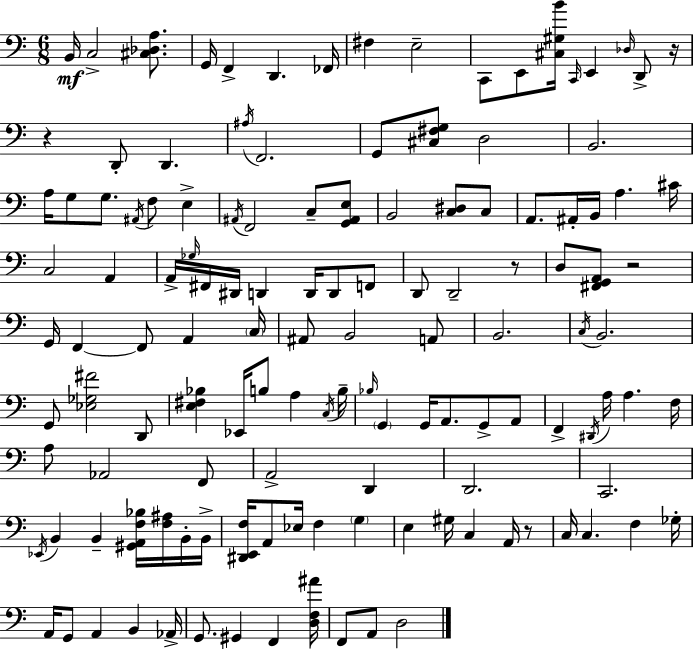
{
  \clef bass
  \numericTimeSignature
  \time 6/8
  \key a \minor
  b,16\mf c2-> <cis des a>8. | g,16 f,4-> d,4. fes,16 | fis4 e2-- | c,8 e,8 <cis gis b'>16 \grace { c,16 } e,4 \grace { des16 } d,8-> r16 | \break r4 d,8-. d,4. | \acciaccatura { ais16 } f,2. | g,8 <cis fis g>8 d2 | b,2. | \break a16 g8 g8. \acciaccatura { ais,16 } f8 e4-> | \acciaccatura { ais,16 } f,2 c8-- <g, ais, e>8 | b,2 <c dis>8 c8 | a,8. ais,16-. b,16 a4. cis'16 | \break c2 a,4 | a,16-> \grace { ges16 } fis,16 dis,16 d,4 d,16 d,8 f,8 | d,8 d,2-- r8 | d8 <fis, g, a,>8 r2 | \break g,16 f,4~ f,8 a,4 \parenthesize c16 | ais,8 b,2 a,8 | b,2. | \acciaccatura { c16 } b,2. | \break g,8 <ees ges fis'>2 d,8 | <e fis bes>4 ees,16 b8 a4 \acciaccatura { c16 } b16-- | \grace { bes16 } \parenthesize g,4 g,16 a,8. g,8-> a,8 | f,4-> \acciaccatura { dis,16 } a16 a4. f16 | \break a8 aes,2 f,8 | a,2-> d,4 | d,2. | c,2. | \break \acciaccatura { ees,16 } b,4 b,4-- <gis, a, f bes>16 <f ais>16 b,16-. b,16-> | <dis, e, f>16 a,8 ees16 f4 \parenthesize g4 | e4 gis16 c4 a,16 r8 | c16 c4. f4 ges16-. | \break a,16 g,8 a,4 b,4 aes,16-> | g,8. gis,4 f,4 <d f ais'>16 | f,8 a,8 d2 | \bar "|."
}